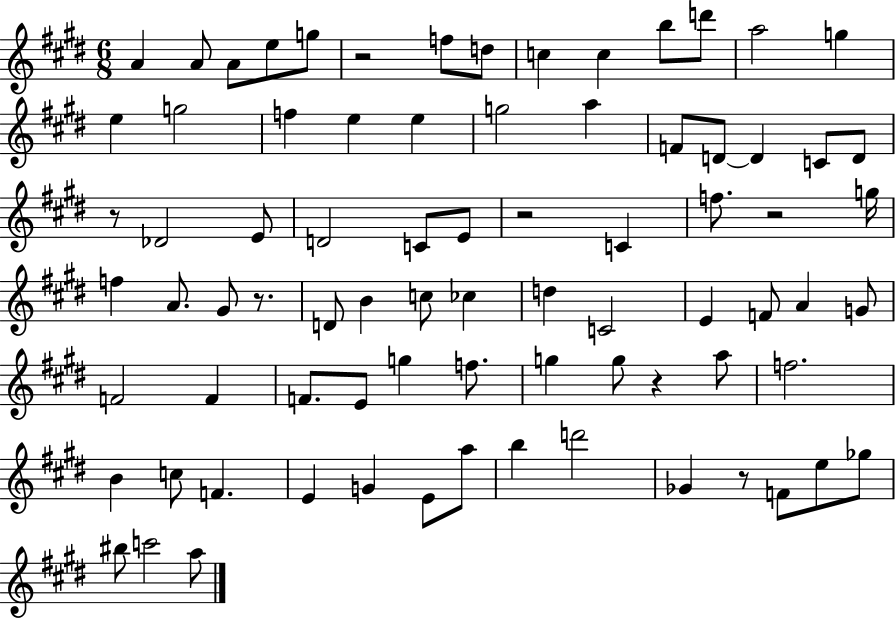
{
  \clef treble
  \numericTimeSignature
  \time 6/8
  \key e \major
  a'4 a'8 a'8 e''8 g''8 | r2 f''8 d''8 | c''4 c''4 b''8 d'''8 | a''2 g''4 | \break e''4 g''2 | f''4 e''4 e''4 | g''2 a''4 | f'8 d'8~ d'4 c'8 d'8 | \break r8 des'2 e'8 | d'2 c'8 e'8 | r2 c'4 | f''8. r2 g''16 | \break f''4 a'8. gis'8 r8. | d'8 b'4 c''8 ces''4 | d''4 c'2 | e'4 f'8 a'4 g'8 | \break f'2 f'4 | f'8. e'8 g''4 f''8. | g''4 g''8 r4 a''8 | f''2. | \break b'4 c''8 f'4. | e'4 g'4 e'8 a''8 | b''4 d'''2 | ges'4 r8 f'8 e''8 ges''8 | \break bis''8 c'''2 a''8 | \bar "|."
}